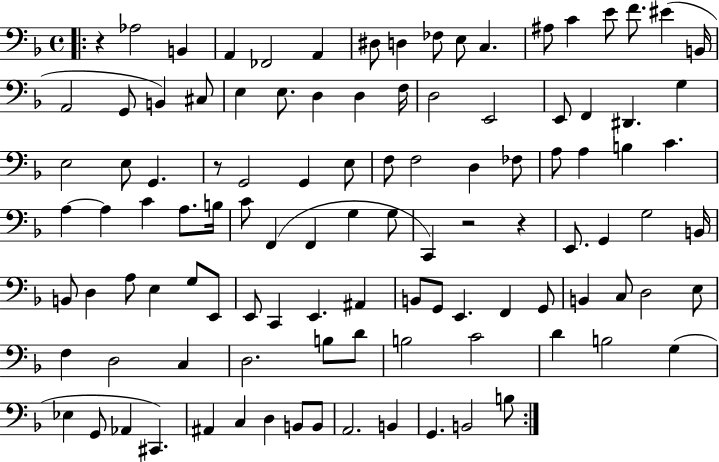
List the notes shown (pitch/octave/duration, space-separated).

R/q Ab3/h B2/q A2/q Fb2/h A2/q D#3/e D3/q Fb3/e E3/e C3/q. A#3/e C4/q E4/e F4/e. E#4/q B2/s A2/h G2/e B2/q C#3/e E3/q E3/e. D3/q D3/q F3/s D3/h E2/h E2/e F2/q D#2/q. G3/q E3/h E3/e G2/q. R/e G2/h G2/q E3/e F3/e F3/h D3/q Fb3/e A3/e A3/q B3/q C4/q. A3/q A3/q C4/q A3/e. B3/s C4/e F2/q F2/q G3/q G3/e C2/q R/h R/q E2/e. G2/q G3/h B2/s B2/e D3/q A3/e E3/q G3/e E2/e E2/e C2/q E2/q. A#2/q B2/e G2/e E2/q. F2/q G2/e B2/q C3/e D3/h E3/e F3/q D3/h C3/q D3/h. B3/e D4/e B3/h C4/h D4/q B3/h G3/q Eb3/q G2/e Ab2/q C#2/q. A#2/q C3/q D3/q B2/e B2/e A2/h. B2/q G2/q. B2/h B3/e